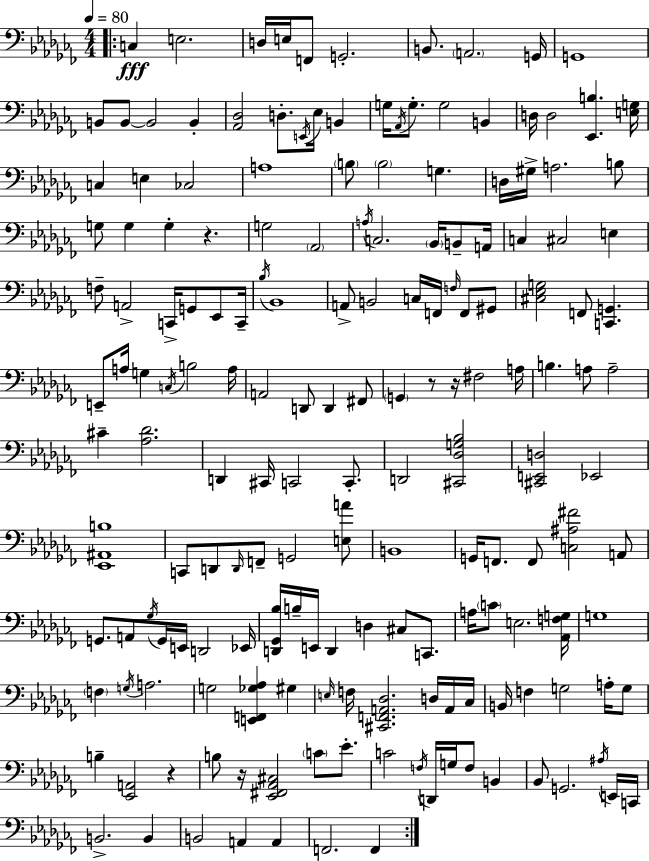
{
  \clef bass
  \numericTimeSignature
  \time 4/4
  \key aes \minor
  \tempo 4 = 80
  \repeat volta 2 { \bar ".|:" c4\fff e2. | d16 e16 f,8 g,2.-. | b,8. \parenthesize a,2. g,16 | g,1 | \break b,8 b,8~ b,2 b,4-. | <aes, des>2 d8.-. \acciaccatura { e,16 } ees16 b,4 | g16 \acciaccatura { aes,16 } g8.-. g2 b,4 | d16 d2 <ees, b>4. <e g>16 | \break c4 e4 ces2 | a1 | \parenthesize b8 \parenthesize b2 g4. | d16 gis16-> a2. b8 | \break g8 g4 g4-. r4. | g2 \parenthesize aes,2 | \acciaccatura { a16 } c2. \parenthesize bes,16 b,8-- a,16 | c4 cis2 e4 | \break f8-- a,2-> c,16-> g,8 ees,8 c,16-- | \acciaccatura { bes16 } bes,1 | a,8-> b,2 c16 f,16 \grace { f16 } f,8 gis,8 | <cis ees g>2 f,8 <c, g,>4. | \break e,8-- a16 g4 \acciaccatura { c16 } b2 a16 | a,2 d,8 d,4 fis,8 | \parenthesize g,4 r8 r16 fis2 a16 | b4. a8 a2-- | \break cis'4-- <aes des'>2. | d,4 cis,16 c,2 c,8.-. | d,2 <cis, des g bes>2 | <cis, e, d>2 ees,2 | \break <ees, ais, b>1 | c,8 d,8 \grace { d,16 } f,8-- g,2 <e a'>8 | b,1 | g,16 f,8. f,8 <c ais fis'>2 a,8 | \break g,8. a,8 \acciaccatura { ges16 } g,16 e,16 d,2 ees,16 | <d, ges, bes>16 b16-- e,16 d,4 d4 cis8 c,8. | a16 \parenthesize c'8 e2. <aes, f g>16 | g1 | \break \parenthesize f4 \acciaccatura { g16 } a2. | g2 <e, f, ges aes>4 gis4 | \grace { e16 } f16 <cis, f, a, des>2. d16 a,16 ces16 | b,16 f4 g2 a16-. g8 | \break b4-- <ees, a,>2 r4 | b8 r16 <ees, fis, aes, cis>2 \parenthesize c'8 ees'8.-. | c'2 \acciaccatura { f16 } d,16 g16 f8 b,4 | bes,8 g,2. \acciaccatura { ais16 } e,16 c,16 | \break b,2.-> b,4 | b,2 a,4 a,4 | f,2. f,4 | }
}